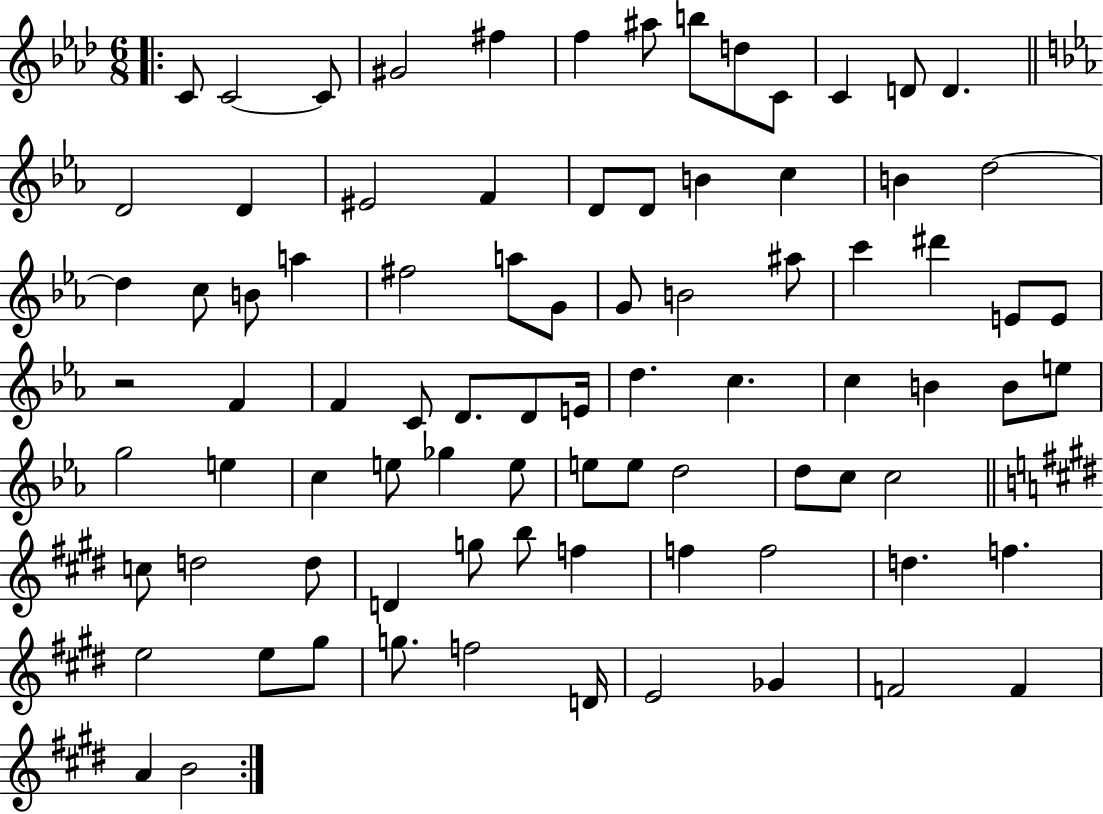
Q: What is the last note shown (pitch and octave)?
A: B4